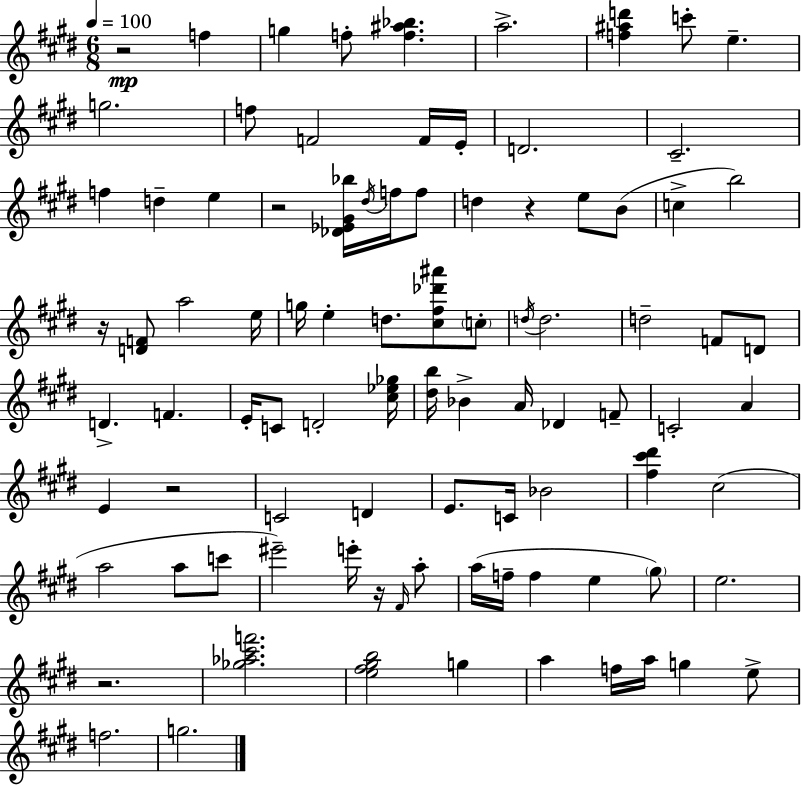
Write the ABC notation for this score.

X:1
T:
M:6/8
L:1/8
Q:1/4=100
K:E
!mp!z4 =f2 | =g2 .=f [=f^a_b]3 | !accent!a6 | [=f^a=d']2 .=c' !tenuto!e3 |
=g6 | =f =F4 =F/2 .E/2 | =D6 | !tenuto!C6 |
=f2 !tenuto!=d2 e2 | z4 [_D_EG_b]/2 {/^d/2} =f/2 =f | =d2 z2 e (B | !accent!=c2 b4) |
z/2 [=D=F] a4 e/2 | =g/2 .e2 =d3/2 [cf_d'^a'] .=c | {/=d/2} =d6 | !tenuto!=d4 =F =D |
!accent!=D3 =F3 | .E/2 =C .=D4 [^c_e_g]/2 | [db]/2 !accent!_B2 A/2 _D2 !tenuto!=F | .=C4 A2 |
E2 z4 | =C4 =D2 | E3/2 =C/2 _B4 | [fc'd']2 (c4 |
a4 a =c' | !tenuto!^e'4) .=e'/2 z/2 {F/2} .a | (a/2 !tenuto!=f/2 =f2 e2 g) | e6 |
z6 | [_g_ac'=f']6 | [efgb]4 =g2 | a2 =f/2 a/2 =g2 !accent!e |
=f6 | =g6 |]